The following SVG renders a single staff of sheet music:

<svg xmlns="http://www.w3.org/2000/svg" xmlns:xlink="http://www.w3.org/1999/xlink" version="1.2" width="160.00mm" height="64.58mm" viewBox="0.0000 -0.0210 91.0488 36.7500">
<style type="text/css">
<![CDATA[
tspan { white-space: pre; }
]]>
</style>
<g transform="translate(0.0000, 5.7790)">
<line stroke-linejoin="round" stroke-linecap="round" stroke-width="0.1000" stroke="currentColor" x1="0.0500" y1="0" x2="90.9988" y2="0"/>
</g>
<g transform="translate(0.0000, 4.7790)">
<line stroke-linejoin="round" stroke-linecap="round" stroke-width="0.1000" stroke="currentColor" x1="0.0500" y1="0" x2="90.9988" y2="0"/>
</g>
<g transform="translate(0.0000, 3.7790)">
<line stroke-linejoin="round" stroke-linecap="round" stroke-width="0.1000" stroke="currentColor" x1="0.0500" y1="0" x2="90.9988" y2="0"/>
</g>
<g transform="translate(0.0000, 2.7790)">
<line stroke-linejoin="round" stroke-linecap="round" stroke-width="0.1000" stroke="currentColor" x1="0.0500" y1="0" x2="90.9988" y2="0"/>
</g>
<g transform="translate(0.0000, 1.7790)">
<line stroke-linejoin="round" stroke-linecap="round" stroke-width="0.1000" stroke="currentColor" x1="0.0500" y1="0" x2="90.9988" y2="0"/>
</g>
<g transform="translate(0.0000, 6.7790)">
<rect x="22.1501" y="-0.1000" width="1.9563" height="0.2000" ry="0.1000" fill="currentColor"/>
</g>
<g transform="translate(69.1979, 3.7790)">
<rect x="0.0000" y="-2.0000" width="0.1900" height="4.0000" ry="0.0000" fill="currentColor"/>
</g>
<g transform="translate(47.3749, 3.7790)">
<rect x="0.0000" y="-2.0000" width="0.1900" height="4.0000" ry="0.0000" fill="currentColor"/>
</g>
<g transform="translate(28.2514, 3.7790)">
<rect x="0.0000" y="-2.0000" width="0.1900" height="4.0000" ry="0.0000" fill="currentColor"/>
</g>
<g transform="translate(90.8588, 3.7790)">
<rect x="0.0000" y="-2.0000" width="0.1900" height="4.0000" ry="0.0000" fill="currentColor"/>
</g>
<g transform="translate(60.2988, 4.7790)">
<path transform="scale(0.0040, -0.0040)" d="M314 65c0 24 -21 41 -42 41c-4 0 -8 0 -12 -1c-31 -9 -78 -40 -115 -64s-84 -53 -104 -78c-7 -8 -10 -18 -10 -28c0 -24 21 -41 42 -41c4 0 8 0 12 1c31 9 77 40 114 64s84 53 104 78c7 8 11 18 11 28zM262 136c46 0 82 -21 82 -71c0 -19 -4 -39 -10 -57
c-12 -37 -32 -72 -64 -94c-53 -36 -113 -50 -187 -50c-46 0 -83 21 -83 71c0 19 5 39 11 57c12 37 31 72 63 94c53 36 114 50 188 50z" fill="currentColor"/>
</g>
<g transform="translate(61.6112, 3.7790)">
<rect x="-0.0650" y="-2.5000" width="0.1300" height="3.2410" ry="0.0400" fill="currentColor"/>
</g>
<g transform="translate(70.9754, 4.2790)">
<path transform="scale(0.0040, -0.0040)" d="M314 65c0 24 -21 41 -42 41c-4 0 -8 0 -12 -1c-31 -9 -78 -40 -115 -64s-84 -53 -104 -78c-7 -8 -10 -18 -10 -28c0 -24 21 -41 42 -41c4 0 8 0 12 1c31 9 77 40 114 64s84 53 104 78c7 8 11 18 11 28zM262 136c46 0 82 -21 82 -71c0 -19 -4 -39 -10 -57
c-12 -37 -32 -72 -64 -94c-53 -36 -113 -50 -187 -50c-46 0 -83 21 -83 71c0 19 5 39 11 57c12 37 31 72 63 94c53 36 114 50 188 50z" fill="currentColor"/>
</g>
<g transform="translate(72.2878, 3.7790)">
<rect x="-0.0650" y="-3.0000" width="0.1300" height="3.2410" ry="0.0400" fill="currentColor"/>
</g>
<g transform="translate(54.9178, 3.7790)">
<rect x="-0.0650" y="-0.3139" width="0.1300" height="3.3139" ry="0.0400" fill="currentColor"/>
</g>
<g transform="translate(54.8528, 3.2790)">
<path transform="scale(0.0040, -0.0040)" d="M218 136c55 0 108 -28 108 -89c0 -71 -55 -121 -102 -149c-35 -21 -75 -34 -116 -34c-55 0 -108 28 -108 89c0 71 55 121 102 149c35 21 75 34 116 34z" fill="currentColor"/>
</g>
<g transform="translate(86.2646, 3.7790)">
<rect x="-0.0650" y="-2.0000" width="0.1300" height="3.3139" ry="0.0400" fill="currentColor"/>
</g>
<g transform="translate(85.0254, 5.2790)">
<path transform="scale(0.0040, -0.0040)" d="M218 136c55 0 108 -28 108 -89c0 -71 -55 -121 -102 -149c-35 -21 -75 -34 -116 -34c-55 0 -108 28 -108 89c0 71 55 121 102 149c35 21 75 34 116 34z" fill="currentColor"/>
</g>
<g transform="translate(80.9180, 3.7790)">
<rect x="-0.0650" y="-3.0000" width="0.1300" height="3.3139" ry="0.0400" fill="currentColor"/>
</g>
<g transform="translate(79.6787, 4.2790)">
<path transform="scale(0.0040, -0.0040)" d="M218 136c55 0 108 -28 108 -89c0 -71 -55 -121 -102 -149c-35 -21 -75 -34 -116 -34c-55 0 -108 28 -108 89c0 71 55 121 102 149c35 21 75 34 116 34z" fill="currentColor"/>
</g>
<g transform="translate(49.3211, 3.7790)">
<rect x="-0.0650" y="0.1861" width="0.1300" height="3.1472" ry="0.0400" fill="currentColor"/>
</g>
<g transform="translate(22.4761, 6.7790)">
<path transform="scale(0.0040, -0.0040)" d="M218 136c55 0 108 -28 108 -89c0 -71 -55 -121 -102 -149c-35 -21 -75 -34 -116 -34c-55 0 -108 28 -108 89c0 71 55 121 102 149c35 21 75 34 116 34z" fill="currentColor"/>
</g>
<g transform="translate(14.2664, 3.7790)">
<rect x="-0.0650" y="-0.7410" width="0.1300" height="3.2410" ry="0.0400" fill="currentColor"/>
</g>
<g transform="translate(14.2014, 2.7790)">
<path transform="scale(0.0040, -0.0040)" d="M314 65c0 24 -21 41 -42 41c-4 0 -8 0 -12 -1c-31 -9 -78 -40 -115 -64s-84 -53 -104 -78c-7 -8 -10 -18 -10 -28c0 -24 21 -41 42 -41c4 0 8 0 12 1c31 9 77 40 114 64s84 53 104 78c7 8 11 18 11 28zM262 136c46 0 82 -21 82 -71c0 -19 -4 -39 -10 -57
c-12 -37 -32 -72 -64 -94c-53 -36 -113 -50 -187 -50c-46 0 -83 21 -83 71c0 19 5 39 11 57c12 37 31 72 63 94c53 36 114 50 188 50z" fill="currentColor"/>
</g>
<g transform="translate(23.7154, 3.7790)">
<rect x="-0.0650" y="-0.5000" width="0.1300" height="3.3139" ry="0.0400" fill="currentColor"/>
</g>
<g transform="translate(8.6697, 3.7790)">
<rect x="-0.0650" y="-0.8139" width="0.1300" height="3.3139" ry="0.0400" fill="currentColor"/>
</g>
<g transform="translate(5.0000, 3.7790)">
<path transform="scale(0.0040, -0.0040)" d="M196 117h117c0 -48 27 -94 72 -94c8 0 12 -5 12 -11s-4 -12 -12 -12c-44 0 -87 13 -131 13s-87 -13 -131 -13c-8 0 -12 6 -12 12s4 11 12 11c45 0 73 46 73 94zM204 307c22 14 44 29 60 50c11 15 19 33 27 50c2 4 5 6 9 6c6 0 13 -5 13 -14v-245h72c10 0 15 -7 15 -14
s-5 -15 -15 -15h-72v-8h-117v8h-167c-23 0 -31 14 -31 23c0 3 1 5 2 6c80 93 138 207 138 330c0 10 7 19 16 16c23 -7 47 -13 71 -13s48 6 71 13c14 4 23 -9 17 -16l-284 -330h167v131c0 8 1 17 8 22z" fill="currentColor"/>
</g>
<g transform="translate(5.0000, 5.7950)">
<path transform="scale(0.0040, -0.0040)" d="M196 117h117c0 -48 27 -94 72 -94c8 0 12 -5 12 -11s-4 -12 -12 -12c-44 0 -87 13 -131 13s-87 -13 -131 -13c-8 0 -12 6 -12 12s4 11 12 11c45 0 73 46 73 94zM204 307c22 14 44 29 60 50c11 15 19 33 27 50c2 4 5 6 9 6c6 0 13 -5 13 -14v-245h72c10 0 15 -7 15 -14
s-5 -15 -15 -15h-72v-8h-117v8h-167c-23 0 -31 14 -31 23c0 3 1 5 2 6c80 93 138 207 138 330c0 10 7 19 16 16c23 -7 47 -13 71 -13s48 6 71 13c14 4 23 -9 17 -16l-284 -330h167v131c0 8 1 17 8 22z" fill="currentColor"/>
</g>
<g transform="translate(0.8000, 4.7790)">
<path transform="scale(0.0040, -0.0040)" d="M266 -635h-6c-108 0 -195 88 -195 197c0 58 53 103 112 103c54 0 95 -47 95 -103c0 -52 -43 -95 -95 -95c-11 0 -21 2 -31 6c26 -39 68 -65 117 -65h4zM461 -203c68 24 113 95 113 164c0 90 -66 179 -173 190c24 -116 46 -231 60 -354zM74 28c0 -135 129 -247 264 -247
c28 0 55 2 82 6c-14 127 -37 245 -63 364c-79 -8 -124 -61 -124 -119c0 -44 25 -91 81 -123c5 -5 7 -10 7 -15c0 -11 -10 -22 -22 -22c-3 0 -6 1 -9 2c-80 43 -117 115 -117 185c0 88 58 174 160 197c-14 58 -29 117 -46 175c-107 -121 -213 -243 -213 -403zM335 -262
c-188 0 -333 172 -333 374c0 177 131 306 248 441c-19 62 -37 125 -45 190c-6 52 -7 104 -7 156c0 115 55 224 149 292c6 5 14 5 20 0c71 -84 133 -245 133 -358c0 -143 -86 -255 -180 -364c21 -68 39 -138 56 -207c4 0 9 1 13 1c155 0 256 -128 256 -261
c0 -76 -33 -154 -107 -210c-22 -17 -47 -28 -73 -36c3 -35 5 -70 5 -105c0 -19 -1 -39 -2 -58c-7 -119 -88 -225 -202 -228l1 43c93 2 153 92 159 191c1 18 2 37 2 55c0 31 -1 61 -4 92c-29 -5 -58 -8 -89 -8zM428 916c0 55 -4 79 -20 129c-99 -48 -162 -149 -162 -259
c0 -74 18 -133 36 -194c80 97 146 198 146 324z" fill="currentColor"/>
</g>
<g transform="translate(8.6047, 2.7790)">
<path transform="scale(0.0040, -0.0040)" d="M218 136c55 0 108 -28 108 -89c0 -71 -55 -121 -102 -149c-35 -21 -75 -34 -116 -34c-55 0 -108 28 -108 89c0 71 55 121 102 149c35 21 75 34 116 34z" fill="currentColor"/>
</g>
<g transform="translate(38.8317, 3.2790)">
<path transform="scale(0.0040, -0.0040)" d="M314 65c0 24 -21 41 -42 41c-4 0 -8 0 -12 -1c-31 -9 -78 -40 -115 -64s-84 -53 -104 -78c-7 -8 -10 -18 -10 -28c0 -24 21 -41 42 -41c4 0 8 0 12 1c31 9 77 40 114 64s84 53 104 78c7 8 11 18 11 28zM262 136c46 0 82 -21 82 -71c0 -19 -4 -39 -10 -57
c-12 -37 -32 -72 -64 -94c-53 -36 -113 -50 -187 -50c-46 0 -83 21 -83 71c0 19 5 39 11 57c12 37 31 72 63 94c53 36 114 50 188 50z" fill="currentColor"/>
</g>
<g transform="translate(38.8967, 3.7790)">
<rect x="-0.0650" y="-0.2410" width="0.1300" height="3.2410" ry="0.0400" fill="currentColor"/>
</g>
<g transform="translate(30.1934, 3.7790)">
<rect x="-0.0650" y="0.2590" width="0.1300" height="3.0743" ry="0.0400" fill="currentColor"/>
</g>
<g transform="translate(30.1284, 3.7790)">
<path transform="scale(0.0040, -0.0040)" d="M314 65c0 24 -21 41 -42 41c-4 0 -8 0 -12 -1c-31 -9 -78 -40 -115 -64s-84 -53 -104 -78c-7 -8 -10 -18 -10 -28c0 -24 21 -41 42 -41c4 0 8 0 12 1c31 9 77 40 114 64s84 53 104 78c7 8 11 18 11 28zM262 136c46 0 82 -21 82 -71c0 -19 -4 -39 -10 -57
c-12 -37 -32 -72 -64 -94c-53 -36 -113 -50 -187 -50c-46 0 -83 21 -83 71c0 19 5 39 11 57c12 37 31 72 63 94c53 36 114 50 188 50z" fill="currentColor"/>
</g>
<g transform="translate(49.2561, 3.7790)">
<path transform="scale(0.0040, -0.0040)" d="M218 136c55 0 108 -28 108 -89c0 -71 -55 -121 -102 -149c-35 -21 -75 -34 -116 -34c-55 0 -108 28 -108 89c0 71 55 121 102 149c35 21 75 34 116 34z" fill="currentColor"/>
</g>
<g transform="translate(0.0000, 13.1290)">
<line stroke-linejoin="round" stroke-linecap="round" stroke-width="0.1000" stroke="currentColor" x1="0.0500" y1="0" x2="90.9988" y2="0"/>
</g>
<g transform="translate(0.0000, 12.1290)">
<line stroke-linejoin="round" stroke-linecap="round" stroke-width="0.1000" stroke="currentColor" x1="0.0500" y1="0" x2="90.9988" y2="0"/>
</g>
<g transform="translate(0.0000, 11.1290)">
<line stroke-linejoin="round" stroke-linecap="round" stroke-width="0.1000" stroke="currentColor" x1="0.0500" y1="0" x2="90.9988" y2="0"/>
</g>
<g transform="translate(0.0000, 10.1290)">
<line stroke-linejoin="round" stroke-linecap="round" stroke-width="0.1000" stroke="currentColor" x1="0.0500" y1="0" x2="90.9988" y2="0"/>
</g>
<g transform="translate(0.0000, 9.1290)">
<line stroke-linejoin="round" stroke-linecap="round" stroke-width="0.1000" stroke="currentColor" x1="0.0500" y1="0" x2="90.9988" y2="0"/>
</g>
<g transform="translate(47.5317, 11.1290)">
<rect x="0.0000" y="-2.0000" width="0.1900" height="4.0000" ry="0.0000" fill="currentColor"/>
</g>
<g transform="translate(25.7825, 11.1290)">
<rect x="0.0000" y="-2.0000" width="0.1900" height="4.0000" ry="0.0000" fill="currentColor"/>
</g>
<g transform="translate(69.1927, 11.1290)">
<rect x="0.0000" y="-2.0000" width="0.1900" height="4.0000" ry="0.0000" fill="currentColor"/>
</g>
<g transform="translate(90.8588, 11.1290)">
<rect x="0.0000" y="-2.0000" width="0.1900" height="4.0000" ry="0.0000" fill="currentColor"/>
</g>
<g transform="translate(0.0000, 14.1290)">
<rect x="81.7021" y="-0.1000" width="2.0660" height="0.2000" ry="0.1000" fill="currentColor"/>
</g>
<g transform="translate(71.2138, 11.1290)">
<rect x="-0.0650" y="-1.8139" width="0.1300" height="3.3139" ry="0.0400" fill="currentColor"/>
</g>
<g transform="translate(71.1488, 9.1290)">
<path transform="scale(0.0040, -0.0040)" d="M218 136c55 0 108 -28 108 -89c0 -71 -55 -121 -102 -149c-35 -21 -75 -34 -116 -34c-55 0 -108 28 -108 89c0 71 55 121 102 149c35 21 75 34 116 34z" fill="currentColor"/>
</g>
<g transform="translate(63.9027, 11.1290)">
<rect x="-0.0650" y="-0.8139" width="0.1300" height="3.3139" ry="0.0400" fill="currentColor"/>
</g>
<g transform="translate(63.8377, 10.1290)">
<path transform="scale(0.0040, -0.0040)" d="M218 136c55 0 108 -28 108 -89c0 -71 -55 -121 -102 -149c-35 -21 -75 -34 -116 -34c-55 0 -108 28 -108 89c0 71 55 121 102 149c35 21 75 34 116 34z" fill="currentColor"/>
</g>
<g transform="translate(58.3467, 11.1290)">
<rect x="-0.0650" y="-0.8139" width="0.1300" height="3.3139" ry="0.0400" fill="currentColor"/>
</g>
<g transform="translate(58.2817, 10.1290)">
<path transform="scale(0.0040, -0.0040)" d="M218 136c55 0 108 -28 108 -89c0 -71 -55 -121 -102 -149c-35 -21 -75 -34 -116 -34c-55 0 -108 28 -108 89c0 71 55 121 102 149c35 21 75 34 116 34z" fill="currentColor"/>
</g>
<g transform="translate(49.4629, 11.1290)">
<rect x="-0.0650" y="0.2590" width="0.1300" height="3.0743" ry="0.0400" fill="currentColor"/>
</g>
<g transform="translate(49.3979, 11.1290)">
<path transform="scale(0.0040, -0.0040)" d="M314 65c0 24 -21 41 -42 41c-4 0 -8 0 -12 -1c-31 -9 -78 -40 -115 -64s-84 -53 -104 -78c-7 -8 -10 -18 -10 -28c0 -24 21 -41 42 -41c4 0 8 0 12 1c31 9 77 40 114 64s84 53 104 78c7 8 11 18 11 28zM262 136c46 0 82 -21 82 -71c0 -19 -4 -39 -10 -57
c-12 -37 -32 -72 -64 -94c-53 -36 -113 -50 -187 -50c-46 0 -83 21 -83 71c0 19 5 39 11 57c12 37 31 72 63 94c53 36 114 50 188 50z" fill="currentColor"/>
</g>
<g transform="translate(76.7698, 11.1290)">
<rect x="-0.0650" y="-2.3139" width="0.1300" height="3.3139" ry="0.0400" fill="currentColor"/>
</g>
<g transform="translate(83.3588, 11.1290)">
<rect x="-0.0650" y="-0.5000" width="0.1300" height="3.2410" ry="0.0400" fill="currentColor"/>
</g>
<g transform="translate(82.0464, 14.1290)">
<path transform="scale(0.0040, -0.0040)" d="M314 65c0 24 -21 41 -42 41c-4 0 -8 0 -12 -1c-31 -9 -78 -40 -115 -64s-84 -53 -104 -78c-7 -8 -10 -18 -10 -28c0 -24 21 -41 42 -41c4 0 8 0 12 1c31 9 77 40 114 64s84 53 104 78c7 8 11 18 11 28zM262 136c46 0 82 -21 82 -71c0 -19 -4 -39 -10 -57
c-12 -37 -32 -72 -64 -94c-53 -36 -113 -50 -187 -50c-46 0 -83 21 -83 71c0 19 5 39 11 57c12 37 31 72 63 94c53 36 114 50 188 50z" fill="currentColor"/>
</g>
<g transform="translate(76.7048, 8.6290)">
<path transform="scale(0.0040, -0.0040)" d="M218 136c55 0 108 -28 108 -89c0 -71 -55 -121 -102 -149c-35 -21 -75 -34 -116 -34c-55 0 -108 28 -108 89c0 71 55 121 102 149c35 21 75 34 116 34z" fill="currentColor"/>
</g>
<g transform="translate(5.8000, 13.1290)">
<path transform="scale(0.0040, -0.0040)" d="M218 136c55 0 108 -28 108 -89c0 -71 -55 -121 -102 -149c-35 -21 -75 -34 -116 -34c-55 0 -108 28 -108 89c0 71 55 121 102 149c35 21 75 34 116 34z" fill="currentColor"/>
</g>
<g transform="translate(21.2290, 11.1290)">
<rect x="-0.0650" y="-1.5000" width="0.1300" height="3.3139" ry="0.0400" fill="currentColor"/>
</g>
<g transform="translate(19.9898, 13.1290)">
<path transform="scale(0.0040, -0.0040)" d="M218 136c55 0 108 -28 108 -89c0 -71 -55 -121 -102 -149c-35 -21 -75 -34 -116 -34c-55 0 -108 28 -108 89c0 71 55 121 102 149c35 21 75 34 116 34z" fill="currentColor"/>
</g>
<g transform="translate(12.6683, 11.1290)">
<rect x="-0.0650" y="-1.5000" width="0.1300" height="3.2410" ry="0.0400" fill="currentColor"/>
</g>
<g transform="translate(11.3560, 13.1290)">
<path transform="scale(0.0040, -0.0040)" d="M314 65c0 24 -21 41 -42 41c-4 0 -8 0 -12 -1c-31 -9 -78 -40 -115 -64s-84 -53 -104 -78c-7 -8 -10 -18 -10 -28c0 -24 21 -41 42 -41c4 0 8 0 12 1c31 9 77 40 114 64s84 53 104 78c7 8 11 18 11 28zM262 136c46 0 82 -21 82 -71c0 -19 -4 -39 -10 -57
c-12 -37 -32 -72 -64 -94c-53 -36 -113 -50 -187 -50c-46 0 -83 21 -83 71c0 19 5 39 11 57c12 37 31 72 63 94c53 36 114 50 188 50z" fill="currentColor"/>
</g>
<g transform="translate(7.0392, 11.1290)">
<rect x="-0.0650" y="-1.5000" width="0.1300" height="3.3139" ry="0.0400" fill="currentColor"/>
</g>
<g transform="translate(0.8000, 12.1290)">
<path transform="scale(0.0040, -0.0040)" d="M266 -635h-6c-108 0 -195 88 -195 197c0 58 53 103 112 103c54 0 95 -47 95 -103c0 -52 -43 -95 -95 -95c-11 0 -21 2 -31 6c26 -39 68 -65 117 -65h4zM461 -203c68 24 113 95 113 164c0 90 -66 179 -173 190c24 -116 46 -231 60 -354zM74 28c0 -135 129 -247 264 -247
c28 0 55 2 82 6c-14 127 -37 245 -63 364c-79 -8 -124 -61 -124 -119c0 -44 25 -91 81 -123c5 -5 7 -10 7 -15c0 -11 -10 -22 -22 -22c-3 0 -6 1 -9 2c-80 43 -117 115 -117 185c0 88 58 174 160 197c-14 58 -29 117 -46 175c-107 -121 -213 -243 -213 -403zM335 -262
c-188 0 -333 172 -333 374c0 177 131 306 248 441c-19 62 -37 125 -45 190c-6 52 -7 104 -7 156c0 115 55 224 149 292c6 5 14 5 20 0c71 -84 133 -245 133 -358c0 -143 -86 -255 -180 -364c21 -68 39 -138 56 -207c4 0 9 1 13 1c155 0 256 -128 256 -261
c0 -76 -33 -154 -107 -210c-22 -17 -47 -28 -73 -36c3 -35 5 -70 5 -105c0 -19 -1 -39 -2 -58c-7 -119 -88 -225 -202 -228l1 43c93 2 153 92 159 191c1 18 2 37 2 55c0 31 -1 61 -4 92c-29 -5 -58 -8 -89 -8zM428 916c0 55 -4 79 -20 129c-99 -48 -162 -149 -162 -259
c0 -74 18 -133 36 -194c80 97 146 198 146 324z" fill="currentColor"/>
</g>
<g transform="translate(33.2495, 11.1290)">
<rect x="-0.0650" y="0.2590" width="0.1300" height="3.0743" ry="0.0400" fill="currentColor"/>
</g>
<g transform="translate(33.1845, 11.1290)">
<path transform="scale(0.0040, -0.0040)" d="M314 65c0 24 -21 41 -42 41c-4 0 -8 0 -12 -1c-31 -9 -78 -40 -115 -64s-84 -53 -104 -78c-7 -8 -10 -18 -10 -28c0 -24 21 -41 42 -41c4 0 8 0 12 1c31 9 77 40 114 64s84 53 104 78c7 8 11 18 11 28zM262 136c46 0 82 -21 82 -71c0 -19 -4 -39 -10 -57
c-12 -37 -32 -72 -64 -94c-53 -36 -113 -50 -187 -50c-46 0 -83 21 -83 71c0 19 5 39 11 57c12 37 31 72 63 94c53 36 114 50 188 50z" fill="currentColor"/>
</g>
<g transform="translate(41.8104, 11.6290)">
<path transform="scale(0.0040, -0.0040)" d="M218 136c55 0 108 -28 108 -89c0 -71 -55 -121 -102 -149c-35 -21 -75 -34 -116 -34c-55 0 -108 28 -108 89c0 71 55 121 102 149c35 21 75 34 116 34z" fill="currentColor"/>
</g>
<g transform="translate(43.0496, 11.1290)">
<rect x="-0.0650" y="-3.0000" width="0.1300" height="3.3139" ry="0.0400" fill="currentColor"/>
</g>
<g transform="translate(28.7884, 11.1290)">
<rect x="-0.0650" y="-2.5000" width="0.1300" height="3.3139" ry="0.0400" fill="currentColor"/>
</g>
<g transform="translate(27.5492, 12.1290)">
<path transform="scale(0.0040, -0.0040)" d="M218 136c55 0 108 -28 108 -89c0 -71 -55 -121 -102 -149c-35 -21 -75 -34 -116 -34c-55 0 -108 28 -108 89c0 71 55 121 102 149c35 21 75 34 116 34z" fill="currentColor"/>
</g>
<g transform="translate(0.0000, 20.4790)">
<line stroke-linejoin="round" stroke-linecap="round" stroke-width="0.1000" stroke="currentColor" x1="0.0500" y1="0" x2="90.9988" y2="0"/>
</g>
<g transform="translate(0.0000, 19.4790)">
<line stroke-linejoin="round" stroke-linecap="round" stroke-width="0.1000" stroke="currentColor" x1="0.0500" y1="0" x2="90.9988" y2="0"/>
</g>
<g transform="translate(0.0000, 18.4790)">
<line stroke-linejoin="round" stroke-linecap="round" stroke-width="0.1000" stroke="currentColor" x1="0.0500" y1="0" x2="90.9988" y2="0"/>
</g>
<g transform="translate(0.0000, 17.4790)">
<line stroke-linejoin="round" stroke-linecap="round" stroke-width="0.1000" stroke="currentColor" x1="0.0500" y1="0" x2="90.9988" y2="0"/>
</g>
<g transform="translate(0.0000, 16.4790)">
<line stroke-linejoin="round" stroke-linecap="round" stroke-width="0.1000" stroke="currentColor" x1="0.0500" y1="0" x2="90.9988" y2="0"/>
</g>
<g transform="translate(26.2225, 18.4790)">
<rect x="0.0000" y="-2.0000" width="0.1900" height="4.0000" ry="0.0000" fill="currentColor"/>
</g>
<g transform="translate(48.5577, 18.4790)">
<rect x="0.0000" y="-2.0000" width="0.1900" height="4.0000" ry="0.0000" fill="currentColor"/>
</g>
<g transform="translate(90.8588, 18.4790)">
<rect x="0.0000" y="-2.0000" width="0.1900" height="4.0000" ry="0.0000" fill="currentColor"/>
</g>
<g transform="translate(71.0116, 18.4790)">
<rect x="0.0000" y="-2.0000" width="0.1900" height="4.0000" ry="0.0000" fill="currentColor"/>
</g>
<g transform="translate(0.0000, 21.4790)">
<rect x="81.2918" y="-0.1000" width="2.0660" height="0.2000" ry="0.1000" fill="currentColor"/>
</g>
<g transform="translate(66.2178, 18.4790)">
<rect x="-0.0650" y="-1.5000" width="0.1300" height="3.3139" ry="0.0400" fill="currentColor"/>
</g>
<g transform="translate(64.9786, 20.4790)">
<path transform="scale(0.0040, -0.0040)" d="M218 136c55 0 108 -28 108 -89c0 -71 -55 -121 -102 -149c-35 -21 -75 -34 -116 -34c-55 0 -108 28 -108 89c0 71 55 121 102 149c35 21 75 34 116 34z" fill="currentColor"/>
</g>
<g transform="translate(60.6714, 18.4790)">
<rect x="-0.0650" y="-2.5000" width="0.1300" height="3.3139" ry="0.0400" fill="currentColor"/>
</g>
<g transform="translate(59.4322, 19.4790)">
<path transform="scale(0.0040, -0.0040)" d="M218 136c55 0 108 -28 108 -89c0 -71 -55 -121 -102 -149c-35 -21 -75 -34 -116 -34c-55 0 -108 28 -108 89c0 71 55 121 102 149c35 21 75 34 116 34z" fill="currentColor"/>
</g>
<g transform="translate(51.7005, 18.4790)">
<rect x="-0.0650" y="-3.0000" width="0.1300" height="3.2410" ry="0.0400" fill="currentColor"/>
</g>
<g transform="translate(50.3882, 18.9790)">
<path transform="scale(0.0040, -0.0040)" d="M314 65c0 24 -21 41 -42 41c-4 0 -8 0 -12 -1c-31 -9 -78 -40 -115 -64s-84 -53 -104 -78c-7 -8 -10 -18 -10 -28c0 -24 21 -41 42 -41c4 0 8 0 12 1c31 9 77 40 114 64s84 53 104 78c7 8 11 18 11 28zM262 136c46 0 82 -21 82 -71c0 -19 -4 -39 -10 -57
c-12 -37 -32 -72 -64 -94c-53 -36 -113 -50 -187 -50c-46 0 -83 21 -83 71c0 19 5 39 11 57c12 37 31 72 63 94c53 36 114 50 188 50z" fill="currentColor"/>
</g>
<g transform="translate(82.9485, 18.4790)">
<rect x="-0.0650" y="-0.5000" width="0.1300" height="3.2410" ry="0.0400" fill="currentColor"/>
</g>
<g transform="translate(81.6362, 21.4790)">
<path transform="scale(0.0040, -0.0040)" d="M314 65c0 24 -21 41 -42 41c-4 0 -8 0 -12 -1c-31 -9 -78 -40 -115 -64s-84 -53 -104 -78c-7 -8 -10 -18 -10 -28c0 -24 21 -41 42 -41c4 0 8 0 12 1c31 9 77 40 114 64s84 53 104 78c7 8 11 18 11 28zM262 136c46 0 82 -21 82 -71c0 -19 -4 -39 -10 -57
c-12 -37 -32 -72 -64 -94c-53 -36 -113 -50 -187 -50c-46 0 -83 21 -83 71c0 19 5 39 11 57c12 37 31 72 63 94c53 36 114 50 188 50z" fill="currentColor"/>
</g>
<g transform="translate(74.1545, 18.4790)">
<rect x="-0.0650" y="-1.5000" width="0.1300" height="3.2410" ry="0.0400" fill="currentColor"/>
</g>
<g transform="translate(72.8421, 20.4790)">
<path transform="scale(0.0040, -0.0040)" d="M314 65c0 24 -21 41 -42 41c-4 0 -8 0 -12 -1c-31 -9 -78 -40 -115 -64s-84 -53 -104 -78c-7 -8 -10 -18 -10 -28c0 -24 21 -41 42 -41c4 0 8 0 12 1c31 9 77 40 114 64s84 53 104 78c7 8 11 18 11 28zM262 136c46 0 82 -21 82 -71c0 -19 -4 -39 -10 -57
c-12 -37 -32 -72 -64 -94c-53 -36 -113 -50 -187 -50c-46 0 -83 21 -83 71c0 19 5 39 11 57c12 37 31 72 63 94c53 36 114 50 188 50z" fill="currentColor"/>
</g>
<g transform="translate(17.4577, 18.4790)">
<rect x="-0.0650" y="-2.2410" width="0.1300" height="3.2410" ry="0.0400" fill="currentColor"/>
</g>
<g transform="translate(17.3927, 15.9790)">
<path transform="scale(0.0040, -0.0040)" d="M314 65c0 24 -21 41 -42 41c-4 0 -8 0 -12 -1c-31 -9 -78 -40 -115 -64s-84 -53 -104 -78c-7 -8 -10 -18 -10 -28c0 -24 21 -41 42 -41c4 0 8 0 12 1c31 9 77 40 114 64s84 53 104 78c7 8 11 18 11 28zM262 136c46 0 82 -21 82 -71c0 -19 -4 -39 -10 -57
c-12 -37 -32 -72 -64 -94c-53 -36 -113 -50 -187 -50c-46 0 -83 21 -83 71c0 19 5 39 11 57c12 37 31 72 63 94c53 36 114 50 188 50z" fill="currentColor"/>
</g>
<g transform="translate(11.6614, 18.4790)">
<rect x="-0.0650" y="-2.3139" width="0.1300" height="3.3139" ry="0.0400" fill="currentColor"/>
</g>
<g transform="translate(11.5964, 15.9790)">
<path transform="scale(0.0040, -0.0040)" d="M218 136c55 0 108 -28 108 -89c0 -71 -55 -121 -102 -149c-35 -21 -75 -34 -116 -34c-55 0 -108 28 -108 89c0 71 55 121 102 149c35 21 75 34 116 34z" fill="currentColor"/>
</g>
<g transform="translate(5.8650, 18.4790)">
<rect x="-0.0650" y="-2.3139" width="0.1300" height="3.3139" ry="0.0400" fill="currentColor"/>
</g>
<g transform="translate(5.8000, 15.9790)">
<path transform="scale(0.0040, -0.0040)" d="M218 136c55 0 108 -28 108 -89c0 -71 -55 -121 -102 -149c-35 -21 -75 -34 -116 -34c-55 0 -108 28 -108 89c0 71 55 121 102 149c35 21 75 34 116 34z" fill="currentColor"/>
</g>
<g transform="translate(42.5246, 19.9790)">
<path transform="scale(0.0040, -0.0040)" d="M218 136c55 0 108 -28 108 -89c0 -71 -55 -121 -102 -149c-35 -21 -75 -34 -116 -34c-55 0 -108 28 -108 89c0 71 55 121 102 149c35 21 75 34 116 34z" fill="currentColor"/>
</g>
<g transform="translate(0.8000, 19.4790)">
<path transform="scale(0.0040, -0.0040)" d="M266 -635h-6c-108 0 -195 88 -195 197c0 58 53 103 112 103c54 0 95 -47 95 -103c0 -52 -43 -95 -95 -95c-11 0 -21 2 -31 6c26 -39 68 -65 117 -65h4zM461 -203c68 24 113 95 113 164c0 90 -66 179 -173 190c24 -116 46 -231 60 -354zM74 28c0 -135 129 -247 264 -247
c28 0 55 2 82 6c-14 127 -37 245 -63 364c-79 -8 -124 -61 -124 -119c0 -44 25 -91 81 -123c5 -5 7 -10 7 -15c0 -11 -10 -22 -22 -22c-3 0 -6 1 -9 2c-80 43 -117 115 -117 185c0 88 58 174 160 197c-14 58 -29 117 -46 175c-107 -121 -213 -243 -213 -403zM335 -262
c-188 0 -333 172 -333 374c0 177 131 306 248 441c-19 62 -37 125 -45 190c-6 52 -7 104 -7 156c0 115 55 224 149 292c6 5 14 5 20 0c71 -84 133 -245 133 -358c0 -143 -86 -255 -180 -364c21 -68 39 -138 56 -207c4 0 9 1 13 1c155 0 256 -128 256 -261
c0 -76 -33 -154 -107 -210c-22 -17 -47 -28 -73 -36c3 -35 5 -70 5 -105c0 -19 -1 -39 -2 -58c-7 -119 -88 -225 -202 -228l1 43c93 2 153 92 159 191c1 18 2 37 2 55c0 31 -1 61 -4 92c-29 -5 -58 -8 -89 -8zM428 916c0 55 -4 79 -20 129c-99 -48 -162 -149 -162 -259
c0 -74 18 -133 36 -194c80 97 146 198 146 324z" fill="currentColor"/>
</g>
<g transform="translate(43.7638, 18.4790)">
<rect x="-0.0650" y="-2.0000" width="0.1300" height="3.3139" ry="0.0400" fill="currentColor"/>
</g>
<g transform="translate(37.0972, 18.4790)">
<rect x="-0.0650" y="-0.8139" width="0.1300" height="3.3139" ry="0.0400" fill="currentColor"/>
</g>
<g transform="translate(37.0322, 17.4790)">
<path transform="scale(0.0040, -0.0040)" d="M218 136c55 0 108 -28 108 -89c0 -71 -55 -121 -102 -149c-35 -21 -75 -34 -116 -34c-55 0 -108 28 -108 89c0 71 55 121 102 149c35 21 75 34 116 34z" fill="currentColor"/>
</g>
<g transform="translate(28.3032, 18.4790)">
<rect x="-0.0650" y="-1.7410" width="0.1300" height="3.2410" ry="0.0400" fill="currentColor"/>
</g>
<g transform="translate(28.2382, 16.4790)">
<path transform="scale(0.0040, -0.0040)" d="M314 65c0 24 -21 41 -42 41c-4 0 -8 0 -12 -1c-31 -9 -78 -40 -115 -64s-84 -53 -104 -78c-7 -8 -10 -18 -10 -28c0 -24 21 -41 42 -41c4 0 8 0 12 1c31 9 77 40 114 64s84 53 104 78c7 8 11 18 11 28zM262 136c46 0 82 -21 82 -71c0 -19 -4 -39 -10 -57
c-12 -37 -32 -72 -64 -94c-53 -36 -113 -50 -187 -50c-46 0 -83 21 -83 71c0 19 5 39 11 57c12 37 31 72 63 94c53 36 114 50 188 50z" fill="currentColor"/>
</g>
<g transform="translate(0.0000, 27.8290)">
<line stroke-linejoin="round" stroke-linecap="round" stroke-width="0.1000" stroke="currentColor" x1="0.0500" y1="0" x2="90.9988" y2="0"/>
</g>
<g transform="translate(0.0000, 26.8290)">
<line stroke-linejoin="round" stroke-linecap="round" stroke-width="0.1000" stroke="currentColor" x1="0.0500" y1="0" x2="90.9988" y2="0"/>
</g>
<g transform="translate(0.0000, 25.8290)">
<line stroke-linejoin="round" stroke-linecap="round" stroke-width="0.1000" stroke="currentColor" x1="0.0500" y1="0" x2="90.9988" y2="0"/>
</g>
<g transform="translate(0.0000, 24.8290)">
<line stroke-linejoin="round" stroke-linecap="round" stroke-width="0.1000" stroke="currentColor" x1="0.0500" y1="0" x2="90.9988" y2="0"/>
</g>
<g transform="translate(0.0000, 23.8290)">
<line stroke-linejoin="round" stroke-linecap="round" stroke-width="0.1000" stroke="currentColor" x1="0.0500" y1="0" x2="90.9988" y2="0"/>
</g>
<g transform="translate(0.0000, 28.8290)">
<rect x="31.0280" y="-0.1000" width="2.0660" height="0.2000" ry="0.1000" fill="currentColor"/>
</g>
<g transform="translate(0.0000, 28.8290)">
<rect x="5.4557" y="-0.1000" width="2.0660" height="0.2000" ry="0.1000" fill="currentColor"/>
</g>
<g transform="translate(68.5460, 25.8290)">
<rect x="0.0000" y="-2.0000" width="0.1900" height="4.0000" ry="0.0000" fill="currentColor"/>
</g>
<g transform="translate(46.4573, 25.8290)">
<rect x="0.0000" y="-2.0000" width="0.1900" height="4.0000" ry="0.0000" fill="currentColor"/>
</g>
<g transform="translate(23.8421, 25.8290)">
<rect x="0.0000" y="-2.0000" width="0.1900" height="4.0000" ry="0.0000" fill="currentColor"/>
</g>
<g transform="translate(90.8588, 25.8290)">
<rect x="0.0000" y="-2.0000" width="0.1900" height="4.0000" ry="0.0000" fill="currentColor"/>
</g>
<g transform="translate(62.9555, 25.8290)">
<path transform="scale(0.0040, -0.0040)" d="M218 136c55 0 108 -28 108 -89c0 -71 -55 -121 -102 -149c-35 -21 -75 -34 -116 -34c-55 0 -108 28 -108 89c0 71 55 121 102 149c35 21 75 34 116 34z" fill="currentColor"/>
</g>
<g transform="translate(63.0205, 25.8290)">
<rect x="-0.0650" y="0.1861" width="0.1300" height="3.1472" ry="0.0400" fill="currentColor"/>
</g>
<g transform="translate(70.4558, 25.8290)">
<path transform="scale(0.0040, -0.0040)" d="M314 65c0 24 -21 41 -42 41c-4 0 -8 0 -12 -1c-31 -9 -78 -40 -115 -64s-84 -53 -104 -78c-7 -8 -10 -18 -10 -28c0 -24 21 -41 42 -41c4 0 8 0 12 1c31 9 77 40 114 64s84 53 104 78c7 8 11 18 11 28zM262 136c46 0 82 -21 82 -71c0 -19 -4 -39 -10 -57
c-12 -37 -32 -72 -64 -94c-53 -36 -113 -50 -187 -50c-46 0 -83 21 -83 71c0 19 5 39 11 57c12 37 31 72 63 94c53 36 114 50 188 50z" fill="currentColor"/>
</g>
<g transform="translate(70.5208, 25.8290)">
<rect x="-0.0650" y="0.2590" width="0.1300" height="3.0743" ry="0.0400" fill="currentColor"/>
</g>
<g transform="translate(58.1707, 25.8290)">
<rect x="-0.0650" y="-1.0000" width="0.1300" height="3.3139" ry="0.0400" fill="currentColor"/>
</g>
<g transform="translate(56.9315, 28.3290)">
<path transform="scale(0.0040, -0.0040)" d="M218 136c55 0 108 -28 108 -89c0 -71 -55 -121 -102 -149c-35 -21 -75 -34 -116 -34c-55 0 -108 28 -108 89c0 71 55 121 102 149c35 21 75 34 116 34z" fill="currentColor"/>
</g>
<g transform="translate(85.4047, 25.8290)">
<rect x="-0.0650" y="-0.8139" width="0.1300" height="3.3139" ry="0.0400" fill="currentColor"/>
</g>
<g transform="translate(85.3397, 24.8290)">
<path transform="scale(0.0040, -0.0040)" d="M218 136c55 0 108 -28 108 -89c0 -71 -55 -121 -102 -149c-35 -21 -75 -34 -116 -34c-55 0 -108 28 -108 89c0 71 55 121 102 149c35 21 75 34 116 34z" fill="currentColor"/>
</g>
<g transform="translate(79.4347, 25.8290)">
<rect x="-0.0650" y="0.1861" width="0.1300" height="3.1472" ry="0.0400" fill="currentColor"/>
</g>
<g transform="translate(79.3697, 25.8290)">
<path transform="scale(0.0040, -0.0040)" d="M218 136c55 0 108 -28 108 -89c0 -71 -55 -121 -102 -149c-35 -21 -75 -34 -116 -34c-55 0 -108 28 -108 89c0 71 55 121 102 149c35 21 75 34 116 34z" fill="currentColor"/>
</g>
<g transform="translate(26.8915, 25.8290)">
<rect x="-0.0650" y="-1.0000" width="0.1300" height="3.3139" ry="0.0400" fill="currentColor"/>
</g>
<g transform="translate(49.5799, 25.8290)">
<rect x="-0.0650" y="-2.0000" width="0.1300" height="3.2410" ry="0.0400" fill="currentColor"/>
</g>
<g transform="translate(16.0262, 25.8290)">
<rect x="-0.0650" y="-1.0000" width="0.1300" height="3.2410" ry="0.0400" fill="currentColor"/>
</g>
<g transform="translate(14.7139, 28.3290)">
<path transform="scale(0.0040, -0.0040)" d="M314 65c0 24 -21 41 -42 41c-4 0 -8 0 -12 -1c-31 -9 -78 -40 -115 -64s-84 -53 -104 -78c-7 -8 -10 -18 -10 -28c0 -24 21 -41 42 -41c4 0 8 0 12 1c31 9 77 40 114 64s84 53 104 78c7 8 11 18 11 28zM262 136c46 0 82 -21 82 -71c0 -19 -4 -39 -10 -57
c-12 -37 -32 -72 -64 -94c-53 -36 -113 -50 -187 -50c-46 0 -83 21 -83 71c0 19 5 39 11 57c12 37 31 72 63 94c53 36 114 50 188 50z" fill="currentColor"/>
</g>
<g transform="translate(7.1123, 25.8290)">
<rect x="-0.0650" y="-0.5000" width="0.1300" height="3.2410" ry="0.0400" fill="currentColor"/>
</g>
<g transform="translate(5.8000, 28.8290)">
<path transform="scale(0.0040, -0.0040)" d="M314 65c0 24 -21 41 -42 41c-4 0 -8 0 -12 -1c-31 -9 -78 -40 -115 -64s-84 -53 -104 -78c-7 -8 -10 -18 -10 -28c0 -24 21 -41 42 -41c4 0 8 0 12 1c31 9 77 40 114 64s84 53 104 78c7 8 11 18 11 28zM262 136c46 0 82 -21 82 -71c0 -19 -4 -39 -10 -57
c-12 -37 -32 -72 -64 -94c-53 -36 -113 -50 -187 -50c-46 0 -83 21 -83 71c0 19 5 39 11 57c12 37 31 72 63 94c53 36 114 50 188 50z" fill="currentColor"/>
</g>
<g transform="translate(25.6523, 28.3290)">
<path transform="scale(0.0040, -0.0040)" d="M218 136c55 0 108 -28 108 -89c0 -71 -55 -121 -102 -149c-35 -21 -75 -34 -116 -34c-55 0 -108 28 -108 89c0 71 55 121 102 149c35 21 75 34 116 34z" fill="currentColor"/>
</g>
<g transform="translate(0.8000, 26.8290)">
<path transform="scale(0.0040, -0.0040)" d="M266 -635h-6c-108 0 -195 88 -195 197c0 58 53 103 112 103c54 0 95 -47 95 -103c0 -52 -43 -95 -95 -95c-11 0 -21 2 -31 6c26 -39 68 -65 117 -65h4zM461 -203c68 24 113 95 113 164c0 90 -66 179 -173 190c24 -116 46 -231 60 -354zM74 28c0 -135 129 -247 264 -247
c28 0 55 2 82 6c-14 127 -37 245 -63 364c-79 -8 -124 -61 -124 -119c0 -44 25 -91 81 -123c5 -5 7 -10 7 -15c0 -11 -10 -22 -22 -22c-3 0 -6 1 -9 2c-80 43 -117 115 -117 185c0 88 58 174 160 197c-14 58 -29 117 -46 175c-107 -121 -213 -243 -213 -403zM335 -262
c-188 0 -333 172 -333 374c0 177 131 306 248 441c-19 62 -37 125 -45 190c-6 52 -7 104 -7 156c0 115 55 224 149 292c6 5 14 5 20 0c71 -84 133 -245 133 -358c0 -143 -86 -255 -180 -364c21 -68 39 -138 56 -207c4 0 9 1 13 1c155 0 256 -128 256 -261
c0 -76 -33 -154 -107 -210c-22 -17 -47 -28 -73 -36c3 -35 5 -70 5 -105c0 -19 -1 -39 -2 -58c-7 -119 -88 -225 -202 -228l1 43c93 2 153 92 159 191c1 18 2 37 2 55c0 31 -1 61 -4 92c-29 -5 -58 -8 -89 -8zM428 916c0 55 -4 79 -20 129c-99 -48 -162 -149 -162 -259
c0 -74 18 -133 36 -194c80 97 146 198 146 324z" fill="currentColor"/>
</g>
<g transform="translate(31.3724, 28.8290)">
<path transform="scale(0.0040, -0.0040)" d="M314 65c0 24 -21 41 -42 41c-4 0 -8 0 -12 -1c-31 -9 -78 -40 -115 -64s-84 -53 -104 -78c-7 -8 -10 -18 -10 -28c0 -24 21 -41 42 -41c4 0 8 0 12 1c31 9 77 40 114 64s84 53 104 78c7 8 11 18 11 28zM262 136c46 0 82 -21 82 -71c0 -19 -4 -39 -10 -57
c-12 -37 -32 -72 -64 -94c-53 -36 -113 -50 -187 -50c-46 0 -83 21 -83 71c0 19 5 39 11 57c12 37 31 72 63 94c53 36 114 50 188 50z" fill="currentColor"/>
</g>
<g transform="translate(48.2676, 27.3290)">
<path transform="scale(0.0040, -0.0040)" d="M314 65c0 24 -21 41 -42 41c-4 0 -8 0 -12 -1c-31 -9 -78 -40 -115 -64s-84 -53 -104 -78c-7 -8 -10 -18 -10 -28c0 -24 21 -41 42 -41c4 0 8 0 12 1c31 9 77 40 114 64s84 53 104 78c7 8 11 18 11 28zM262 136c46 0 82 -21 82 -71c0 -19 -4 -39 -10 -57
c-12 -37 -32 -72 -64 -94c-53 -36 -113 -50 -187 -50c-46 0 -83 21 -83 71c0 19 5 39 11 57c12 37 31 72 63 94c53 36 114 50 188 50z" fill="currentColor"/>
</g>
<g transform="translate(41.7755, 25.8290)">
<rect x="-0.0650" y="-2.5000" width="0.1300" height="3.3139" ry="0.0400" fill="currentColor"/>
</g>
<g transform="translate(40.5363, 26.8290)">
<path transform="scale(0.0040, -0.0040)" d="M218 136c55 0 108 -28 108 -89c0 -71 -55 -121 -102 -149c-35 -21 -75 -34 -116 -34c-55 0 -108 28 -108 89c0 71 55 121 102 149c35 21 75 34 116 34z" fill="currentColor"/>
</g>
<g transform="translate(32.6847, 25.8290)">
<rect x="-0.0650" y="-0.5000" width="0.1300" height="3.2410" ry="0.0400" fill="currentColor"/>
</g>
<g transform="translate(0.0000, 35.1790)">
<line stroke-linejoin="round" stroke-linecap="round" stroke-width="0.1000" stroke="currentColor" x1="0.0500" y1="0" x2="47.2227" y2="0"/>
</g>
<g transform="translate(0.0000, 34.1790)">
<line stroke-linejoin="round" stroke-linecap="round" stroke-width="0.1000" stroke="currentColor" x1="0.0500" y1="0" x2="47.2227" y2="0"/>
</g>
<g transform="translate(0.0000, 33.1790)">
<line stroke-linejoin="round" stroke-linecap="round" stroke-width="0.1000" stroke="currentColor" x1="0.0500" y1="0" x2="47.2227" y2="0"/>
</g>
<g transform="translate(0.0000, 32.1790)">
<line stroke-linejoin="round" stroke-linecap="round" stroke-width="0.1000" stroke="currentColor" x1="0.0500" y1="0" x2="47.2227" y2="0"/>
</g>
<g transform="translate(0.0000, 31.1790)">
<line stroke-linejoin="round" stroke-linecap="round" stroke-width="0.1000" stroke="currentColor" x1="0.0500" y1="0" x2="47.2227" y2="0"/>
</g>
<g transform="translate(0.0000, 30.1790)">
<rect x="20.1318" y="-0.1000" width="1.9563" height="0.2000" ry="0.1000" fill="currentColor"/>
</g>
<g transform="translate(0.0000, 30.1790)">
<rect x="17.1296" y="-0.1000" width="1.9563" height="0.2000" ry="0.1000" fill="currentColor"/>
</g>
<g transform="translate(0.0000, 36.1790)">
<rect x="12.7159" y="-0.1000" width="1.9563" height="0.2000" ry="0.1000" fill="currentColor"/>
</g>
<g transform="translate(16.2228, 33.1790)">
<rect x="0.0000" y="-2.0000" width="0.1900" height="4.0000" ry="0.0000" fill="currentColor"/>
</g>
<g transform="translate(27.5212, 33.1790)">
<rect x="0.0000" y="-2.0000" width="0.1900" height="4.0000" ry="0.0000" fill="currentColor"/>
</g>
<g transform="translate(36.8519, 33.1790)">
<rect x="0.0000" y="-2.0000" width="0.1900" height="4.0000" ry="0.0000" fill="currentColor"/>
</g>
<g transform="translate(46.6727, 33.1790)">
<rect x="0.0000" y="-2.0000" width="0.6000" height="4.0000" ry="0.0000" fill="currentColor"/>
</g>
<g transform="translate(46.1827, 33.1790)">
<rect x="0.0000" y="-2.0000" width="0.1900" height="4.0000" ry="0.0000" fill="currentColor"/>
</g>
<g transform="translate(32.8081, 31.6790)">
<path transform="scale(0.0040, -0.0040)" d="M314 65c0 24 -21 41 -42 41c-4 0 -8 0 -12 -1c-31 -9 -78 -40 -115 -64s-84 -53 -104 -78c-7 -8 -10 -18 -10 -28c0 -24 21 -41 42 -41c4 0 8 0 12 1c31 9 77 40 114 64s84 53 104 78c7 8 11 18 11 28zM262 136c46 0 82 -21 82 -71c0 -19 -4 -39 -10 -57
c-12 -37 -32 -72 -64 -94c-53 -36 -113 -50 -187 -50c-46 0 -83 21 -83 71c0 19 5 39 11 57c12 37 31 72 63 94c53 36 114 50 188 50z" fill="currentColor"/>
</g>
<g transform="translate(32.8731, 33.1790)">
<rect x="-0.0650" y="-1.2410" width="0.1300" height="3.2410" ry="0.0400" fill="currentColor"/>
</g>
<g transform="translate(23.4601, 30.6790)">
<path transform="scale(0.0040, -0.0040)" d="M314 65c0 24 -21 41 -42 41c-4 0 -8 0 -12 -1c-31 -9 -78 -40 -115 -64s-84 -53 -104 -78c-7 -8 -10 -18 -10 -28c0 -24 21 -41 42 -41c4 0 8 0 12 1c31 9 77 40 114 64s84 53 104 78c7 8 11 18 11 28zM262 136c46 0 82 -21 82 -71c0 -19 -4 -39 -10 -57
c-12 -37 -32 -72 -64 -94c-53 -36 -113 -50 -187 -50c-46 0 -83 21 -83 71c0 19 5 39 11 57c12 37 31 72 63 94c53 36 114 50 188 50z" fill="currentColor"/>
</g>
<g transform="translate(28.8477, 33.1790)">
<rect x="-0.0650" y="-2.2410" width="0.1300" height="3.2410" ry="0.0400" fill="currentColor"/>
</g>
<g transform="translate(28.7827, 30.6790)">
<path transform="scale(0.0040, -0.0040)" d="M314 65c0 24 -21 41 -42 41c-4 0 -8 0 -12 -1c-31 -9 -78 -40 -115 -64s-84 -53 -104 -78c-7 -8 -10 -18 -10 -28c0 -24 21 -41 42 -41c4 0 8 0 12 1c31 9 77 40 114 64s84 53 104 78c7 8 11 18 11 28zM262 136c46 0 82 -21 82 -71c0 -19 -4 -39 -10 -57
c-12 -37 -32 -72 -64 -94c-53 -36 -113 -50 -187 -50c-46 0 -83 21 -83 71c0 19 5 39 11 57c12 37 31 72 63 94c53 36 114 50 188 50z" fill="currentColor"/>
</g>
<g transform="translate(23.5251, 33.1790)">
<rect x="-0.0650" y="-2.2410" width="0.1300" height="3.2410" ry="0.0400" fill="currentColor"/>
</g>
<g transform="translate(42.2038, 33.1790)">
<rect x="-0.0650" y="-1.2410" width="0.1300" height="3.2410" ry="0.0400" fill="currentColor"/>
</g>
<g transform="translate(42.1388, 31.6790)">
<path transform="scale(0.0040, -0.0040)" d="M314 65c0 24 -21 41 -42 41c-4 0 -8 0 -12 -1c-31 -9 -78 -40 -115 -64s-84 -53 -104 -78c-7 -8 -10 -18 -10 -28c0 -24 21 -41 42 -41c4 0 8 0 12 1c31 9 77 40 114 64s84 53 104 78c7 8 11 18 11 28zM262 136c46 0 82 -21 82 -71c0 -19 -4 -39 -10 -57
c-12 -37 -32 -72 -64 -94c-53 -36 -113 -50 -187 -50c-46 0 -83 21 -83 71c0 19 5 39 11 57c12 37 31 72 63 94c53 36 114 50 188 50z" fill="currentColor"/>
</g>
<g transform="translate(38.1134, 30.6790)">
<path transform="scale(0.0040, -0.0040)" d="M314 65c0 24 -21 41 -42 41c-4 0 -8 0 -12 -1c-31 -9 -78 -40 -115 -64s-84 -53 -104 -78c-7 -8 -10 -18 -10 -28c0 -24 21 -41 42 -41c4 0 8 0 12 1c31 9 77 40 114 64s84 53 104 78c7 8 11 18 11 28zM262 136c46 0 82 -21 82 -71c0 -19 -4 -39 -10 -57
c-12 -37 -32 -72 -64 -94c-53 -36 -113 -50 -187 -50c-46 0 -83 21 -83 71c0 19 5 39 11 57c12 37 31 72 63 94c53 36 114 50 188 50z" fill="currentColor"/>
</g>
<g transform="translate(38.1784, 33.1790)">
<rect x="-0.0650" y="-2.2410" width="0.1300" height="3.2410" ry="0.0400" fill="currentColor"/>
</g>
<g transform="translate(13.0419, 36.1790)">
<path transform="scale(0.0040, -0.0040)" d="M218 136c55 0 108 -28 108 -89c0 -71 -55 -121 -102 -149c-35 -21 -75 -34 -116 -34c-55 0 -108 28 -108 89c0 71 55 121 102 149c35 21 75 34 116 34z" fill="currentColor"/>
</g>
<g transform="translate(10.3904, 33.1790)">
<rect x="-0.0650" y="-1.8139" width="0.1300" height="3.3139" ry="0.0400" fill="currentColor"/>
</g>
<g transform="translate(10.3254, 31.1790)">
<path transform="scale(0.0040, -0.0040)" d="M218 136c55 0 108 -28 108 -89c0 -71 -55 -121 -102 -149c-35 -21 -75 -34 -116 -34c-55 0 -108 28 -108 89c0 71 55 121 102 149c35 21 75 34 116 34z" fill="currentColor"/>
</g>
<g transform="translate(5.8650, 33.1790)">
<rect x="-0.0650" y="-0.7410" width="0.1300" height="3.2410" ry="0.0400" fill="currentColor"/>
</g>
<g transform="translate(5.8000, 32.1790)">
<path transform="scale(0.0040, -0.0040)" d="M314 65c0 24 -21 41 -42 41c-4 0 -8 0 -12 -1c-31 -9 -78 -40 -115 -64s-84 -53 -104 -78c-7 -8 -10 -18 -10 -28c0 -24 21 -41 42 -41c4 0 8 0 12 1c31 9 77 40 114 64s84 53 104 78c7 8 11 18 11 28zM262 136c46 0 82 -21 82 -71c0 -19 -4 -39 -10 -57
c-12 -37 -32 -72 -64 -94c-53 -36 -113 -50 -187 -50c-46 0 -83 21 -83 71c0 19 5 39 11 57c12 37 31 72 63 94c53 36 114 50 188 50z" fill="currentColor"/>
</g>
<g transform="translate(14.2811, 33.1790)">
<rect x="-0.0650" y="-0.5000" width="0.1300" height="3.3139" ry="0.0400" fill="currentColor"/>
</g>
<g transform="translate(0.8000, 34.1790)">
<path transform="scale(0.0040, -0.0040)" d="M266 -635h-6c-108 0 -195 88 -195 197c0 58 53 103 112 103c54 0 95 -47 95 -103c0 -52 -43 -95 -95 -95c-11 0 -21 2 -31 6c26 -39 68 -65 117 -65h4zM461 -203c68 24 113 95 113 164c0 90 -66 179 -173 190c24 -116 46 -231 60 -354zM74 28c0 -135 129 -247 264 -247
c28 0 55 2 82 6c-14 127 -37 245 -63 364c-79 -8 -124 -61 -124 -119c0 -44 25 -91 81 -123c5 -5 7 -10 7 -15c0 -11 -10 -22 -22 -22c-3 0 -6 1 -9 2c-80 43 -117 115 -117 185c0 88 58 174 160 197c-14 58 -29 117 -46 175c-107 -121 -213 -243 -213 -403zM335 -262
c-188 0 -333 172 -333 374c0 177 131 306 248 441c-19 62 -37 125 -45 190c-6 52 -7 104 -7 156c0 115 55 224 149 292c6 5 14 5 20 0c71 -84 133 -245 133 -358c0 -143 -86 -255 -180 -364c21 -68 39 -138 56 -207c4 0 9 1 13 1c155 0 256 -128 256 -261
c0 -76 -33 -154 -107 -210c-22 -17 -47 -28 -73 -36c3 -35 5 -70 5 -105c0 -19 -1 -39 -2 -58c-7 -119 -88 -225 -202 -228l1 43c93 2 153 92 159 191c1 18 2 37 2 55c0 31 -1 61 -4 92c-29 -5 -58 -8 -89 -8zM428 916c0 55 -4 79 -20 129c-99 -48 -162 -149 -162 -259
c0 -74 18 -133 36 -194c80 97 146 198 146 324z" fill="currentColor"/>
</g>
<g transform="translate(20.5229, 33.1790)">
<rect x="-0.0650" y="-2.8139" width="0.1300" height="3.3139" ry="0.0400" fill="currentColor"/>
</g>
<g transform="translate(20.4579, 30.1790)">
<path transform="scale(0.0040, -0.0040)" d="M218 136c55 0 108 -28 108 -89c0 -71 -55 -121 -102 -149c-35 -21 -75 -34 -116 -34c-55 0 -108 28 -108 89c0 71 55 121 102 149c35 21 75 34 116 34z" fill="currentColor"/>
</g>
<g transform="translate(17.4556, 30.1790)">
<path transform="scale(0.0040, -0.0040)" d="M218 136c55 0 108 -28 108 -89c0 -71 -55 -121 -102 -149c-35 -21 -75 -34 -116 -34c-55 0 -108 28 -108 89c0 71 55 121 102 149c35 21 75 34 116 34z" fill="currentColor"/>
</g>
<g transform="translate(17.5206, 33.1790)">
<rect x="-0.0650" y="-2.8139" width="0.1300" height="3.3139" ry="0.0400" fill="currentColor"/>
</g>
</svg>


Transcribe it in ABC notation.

X:1
T:
M:4/4
L:1/8
K:C
d2 d4 C2 | B4 c4 | B2 c2 G4 | A4 A2 F2 |
E2 E4 E2 | G2 B4 A2 | B4 d2 d2 | f2 g2 C4 |
g2 g2 g4 | f4 d2 F2 | A4 G2 E2 | E4 C4 |
C4 D4 | D2 C4 G2 | F4 D2 B2 | B4 B2 d2 |
d4 f2 C2 | a2 a2 g4 | g4 e4 | g4 e4 |]